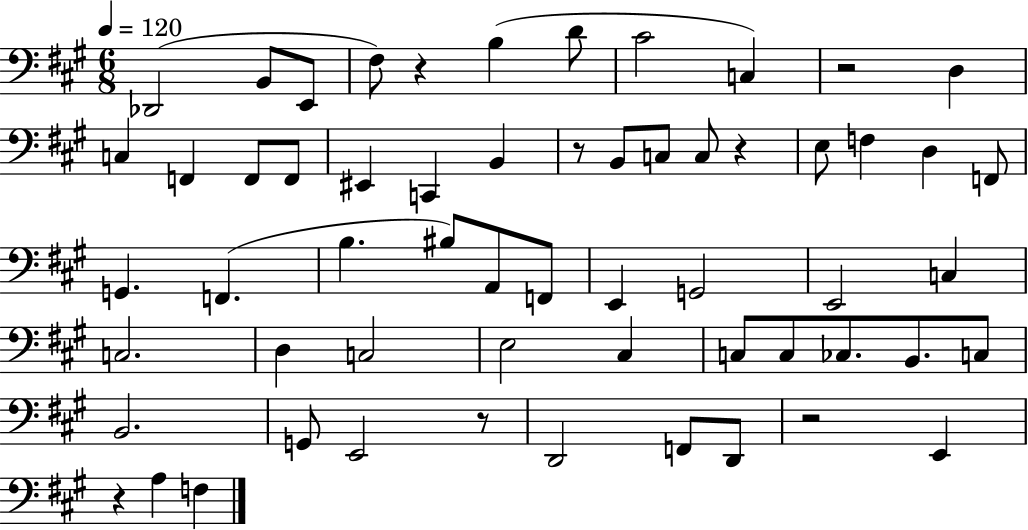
{
  \clef bass
  \numericTimeSignature
  \time 6/8
  \key a \major
  \tempo 4 = 120
  des,2( b,8 e,8 | fis8) r4 b4( d'8 | cis'2 c4) | r2 d4 | \break c4 f,4 f,8 f,8 | eis,4 c,4 b,4 | r8 b,8 c8 c8 r4 | e8 f4 d4 f,8 | \break g,4. f,4.( | b4. bis8) a,8 f,8 | e,4 g,2 | e,2 c4 | \break c2. | d4 c2 | e2 cis4 | c8 c8 ces8. b,8. c8 | \break b,2. | g,8 e,2 r8 | d,2 f,8 d,8 | r2 e,4 | \break r4 a4 f4 | \bar "|."
}